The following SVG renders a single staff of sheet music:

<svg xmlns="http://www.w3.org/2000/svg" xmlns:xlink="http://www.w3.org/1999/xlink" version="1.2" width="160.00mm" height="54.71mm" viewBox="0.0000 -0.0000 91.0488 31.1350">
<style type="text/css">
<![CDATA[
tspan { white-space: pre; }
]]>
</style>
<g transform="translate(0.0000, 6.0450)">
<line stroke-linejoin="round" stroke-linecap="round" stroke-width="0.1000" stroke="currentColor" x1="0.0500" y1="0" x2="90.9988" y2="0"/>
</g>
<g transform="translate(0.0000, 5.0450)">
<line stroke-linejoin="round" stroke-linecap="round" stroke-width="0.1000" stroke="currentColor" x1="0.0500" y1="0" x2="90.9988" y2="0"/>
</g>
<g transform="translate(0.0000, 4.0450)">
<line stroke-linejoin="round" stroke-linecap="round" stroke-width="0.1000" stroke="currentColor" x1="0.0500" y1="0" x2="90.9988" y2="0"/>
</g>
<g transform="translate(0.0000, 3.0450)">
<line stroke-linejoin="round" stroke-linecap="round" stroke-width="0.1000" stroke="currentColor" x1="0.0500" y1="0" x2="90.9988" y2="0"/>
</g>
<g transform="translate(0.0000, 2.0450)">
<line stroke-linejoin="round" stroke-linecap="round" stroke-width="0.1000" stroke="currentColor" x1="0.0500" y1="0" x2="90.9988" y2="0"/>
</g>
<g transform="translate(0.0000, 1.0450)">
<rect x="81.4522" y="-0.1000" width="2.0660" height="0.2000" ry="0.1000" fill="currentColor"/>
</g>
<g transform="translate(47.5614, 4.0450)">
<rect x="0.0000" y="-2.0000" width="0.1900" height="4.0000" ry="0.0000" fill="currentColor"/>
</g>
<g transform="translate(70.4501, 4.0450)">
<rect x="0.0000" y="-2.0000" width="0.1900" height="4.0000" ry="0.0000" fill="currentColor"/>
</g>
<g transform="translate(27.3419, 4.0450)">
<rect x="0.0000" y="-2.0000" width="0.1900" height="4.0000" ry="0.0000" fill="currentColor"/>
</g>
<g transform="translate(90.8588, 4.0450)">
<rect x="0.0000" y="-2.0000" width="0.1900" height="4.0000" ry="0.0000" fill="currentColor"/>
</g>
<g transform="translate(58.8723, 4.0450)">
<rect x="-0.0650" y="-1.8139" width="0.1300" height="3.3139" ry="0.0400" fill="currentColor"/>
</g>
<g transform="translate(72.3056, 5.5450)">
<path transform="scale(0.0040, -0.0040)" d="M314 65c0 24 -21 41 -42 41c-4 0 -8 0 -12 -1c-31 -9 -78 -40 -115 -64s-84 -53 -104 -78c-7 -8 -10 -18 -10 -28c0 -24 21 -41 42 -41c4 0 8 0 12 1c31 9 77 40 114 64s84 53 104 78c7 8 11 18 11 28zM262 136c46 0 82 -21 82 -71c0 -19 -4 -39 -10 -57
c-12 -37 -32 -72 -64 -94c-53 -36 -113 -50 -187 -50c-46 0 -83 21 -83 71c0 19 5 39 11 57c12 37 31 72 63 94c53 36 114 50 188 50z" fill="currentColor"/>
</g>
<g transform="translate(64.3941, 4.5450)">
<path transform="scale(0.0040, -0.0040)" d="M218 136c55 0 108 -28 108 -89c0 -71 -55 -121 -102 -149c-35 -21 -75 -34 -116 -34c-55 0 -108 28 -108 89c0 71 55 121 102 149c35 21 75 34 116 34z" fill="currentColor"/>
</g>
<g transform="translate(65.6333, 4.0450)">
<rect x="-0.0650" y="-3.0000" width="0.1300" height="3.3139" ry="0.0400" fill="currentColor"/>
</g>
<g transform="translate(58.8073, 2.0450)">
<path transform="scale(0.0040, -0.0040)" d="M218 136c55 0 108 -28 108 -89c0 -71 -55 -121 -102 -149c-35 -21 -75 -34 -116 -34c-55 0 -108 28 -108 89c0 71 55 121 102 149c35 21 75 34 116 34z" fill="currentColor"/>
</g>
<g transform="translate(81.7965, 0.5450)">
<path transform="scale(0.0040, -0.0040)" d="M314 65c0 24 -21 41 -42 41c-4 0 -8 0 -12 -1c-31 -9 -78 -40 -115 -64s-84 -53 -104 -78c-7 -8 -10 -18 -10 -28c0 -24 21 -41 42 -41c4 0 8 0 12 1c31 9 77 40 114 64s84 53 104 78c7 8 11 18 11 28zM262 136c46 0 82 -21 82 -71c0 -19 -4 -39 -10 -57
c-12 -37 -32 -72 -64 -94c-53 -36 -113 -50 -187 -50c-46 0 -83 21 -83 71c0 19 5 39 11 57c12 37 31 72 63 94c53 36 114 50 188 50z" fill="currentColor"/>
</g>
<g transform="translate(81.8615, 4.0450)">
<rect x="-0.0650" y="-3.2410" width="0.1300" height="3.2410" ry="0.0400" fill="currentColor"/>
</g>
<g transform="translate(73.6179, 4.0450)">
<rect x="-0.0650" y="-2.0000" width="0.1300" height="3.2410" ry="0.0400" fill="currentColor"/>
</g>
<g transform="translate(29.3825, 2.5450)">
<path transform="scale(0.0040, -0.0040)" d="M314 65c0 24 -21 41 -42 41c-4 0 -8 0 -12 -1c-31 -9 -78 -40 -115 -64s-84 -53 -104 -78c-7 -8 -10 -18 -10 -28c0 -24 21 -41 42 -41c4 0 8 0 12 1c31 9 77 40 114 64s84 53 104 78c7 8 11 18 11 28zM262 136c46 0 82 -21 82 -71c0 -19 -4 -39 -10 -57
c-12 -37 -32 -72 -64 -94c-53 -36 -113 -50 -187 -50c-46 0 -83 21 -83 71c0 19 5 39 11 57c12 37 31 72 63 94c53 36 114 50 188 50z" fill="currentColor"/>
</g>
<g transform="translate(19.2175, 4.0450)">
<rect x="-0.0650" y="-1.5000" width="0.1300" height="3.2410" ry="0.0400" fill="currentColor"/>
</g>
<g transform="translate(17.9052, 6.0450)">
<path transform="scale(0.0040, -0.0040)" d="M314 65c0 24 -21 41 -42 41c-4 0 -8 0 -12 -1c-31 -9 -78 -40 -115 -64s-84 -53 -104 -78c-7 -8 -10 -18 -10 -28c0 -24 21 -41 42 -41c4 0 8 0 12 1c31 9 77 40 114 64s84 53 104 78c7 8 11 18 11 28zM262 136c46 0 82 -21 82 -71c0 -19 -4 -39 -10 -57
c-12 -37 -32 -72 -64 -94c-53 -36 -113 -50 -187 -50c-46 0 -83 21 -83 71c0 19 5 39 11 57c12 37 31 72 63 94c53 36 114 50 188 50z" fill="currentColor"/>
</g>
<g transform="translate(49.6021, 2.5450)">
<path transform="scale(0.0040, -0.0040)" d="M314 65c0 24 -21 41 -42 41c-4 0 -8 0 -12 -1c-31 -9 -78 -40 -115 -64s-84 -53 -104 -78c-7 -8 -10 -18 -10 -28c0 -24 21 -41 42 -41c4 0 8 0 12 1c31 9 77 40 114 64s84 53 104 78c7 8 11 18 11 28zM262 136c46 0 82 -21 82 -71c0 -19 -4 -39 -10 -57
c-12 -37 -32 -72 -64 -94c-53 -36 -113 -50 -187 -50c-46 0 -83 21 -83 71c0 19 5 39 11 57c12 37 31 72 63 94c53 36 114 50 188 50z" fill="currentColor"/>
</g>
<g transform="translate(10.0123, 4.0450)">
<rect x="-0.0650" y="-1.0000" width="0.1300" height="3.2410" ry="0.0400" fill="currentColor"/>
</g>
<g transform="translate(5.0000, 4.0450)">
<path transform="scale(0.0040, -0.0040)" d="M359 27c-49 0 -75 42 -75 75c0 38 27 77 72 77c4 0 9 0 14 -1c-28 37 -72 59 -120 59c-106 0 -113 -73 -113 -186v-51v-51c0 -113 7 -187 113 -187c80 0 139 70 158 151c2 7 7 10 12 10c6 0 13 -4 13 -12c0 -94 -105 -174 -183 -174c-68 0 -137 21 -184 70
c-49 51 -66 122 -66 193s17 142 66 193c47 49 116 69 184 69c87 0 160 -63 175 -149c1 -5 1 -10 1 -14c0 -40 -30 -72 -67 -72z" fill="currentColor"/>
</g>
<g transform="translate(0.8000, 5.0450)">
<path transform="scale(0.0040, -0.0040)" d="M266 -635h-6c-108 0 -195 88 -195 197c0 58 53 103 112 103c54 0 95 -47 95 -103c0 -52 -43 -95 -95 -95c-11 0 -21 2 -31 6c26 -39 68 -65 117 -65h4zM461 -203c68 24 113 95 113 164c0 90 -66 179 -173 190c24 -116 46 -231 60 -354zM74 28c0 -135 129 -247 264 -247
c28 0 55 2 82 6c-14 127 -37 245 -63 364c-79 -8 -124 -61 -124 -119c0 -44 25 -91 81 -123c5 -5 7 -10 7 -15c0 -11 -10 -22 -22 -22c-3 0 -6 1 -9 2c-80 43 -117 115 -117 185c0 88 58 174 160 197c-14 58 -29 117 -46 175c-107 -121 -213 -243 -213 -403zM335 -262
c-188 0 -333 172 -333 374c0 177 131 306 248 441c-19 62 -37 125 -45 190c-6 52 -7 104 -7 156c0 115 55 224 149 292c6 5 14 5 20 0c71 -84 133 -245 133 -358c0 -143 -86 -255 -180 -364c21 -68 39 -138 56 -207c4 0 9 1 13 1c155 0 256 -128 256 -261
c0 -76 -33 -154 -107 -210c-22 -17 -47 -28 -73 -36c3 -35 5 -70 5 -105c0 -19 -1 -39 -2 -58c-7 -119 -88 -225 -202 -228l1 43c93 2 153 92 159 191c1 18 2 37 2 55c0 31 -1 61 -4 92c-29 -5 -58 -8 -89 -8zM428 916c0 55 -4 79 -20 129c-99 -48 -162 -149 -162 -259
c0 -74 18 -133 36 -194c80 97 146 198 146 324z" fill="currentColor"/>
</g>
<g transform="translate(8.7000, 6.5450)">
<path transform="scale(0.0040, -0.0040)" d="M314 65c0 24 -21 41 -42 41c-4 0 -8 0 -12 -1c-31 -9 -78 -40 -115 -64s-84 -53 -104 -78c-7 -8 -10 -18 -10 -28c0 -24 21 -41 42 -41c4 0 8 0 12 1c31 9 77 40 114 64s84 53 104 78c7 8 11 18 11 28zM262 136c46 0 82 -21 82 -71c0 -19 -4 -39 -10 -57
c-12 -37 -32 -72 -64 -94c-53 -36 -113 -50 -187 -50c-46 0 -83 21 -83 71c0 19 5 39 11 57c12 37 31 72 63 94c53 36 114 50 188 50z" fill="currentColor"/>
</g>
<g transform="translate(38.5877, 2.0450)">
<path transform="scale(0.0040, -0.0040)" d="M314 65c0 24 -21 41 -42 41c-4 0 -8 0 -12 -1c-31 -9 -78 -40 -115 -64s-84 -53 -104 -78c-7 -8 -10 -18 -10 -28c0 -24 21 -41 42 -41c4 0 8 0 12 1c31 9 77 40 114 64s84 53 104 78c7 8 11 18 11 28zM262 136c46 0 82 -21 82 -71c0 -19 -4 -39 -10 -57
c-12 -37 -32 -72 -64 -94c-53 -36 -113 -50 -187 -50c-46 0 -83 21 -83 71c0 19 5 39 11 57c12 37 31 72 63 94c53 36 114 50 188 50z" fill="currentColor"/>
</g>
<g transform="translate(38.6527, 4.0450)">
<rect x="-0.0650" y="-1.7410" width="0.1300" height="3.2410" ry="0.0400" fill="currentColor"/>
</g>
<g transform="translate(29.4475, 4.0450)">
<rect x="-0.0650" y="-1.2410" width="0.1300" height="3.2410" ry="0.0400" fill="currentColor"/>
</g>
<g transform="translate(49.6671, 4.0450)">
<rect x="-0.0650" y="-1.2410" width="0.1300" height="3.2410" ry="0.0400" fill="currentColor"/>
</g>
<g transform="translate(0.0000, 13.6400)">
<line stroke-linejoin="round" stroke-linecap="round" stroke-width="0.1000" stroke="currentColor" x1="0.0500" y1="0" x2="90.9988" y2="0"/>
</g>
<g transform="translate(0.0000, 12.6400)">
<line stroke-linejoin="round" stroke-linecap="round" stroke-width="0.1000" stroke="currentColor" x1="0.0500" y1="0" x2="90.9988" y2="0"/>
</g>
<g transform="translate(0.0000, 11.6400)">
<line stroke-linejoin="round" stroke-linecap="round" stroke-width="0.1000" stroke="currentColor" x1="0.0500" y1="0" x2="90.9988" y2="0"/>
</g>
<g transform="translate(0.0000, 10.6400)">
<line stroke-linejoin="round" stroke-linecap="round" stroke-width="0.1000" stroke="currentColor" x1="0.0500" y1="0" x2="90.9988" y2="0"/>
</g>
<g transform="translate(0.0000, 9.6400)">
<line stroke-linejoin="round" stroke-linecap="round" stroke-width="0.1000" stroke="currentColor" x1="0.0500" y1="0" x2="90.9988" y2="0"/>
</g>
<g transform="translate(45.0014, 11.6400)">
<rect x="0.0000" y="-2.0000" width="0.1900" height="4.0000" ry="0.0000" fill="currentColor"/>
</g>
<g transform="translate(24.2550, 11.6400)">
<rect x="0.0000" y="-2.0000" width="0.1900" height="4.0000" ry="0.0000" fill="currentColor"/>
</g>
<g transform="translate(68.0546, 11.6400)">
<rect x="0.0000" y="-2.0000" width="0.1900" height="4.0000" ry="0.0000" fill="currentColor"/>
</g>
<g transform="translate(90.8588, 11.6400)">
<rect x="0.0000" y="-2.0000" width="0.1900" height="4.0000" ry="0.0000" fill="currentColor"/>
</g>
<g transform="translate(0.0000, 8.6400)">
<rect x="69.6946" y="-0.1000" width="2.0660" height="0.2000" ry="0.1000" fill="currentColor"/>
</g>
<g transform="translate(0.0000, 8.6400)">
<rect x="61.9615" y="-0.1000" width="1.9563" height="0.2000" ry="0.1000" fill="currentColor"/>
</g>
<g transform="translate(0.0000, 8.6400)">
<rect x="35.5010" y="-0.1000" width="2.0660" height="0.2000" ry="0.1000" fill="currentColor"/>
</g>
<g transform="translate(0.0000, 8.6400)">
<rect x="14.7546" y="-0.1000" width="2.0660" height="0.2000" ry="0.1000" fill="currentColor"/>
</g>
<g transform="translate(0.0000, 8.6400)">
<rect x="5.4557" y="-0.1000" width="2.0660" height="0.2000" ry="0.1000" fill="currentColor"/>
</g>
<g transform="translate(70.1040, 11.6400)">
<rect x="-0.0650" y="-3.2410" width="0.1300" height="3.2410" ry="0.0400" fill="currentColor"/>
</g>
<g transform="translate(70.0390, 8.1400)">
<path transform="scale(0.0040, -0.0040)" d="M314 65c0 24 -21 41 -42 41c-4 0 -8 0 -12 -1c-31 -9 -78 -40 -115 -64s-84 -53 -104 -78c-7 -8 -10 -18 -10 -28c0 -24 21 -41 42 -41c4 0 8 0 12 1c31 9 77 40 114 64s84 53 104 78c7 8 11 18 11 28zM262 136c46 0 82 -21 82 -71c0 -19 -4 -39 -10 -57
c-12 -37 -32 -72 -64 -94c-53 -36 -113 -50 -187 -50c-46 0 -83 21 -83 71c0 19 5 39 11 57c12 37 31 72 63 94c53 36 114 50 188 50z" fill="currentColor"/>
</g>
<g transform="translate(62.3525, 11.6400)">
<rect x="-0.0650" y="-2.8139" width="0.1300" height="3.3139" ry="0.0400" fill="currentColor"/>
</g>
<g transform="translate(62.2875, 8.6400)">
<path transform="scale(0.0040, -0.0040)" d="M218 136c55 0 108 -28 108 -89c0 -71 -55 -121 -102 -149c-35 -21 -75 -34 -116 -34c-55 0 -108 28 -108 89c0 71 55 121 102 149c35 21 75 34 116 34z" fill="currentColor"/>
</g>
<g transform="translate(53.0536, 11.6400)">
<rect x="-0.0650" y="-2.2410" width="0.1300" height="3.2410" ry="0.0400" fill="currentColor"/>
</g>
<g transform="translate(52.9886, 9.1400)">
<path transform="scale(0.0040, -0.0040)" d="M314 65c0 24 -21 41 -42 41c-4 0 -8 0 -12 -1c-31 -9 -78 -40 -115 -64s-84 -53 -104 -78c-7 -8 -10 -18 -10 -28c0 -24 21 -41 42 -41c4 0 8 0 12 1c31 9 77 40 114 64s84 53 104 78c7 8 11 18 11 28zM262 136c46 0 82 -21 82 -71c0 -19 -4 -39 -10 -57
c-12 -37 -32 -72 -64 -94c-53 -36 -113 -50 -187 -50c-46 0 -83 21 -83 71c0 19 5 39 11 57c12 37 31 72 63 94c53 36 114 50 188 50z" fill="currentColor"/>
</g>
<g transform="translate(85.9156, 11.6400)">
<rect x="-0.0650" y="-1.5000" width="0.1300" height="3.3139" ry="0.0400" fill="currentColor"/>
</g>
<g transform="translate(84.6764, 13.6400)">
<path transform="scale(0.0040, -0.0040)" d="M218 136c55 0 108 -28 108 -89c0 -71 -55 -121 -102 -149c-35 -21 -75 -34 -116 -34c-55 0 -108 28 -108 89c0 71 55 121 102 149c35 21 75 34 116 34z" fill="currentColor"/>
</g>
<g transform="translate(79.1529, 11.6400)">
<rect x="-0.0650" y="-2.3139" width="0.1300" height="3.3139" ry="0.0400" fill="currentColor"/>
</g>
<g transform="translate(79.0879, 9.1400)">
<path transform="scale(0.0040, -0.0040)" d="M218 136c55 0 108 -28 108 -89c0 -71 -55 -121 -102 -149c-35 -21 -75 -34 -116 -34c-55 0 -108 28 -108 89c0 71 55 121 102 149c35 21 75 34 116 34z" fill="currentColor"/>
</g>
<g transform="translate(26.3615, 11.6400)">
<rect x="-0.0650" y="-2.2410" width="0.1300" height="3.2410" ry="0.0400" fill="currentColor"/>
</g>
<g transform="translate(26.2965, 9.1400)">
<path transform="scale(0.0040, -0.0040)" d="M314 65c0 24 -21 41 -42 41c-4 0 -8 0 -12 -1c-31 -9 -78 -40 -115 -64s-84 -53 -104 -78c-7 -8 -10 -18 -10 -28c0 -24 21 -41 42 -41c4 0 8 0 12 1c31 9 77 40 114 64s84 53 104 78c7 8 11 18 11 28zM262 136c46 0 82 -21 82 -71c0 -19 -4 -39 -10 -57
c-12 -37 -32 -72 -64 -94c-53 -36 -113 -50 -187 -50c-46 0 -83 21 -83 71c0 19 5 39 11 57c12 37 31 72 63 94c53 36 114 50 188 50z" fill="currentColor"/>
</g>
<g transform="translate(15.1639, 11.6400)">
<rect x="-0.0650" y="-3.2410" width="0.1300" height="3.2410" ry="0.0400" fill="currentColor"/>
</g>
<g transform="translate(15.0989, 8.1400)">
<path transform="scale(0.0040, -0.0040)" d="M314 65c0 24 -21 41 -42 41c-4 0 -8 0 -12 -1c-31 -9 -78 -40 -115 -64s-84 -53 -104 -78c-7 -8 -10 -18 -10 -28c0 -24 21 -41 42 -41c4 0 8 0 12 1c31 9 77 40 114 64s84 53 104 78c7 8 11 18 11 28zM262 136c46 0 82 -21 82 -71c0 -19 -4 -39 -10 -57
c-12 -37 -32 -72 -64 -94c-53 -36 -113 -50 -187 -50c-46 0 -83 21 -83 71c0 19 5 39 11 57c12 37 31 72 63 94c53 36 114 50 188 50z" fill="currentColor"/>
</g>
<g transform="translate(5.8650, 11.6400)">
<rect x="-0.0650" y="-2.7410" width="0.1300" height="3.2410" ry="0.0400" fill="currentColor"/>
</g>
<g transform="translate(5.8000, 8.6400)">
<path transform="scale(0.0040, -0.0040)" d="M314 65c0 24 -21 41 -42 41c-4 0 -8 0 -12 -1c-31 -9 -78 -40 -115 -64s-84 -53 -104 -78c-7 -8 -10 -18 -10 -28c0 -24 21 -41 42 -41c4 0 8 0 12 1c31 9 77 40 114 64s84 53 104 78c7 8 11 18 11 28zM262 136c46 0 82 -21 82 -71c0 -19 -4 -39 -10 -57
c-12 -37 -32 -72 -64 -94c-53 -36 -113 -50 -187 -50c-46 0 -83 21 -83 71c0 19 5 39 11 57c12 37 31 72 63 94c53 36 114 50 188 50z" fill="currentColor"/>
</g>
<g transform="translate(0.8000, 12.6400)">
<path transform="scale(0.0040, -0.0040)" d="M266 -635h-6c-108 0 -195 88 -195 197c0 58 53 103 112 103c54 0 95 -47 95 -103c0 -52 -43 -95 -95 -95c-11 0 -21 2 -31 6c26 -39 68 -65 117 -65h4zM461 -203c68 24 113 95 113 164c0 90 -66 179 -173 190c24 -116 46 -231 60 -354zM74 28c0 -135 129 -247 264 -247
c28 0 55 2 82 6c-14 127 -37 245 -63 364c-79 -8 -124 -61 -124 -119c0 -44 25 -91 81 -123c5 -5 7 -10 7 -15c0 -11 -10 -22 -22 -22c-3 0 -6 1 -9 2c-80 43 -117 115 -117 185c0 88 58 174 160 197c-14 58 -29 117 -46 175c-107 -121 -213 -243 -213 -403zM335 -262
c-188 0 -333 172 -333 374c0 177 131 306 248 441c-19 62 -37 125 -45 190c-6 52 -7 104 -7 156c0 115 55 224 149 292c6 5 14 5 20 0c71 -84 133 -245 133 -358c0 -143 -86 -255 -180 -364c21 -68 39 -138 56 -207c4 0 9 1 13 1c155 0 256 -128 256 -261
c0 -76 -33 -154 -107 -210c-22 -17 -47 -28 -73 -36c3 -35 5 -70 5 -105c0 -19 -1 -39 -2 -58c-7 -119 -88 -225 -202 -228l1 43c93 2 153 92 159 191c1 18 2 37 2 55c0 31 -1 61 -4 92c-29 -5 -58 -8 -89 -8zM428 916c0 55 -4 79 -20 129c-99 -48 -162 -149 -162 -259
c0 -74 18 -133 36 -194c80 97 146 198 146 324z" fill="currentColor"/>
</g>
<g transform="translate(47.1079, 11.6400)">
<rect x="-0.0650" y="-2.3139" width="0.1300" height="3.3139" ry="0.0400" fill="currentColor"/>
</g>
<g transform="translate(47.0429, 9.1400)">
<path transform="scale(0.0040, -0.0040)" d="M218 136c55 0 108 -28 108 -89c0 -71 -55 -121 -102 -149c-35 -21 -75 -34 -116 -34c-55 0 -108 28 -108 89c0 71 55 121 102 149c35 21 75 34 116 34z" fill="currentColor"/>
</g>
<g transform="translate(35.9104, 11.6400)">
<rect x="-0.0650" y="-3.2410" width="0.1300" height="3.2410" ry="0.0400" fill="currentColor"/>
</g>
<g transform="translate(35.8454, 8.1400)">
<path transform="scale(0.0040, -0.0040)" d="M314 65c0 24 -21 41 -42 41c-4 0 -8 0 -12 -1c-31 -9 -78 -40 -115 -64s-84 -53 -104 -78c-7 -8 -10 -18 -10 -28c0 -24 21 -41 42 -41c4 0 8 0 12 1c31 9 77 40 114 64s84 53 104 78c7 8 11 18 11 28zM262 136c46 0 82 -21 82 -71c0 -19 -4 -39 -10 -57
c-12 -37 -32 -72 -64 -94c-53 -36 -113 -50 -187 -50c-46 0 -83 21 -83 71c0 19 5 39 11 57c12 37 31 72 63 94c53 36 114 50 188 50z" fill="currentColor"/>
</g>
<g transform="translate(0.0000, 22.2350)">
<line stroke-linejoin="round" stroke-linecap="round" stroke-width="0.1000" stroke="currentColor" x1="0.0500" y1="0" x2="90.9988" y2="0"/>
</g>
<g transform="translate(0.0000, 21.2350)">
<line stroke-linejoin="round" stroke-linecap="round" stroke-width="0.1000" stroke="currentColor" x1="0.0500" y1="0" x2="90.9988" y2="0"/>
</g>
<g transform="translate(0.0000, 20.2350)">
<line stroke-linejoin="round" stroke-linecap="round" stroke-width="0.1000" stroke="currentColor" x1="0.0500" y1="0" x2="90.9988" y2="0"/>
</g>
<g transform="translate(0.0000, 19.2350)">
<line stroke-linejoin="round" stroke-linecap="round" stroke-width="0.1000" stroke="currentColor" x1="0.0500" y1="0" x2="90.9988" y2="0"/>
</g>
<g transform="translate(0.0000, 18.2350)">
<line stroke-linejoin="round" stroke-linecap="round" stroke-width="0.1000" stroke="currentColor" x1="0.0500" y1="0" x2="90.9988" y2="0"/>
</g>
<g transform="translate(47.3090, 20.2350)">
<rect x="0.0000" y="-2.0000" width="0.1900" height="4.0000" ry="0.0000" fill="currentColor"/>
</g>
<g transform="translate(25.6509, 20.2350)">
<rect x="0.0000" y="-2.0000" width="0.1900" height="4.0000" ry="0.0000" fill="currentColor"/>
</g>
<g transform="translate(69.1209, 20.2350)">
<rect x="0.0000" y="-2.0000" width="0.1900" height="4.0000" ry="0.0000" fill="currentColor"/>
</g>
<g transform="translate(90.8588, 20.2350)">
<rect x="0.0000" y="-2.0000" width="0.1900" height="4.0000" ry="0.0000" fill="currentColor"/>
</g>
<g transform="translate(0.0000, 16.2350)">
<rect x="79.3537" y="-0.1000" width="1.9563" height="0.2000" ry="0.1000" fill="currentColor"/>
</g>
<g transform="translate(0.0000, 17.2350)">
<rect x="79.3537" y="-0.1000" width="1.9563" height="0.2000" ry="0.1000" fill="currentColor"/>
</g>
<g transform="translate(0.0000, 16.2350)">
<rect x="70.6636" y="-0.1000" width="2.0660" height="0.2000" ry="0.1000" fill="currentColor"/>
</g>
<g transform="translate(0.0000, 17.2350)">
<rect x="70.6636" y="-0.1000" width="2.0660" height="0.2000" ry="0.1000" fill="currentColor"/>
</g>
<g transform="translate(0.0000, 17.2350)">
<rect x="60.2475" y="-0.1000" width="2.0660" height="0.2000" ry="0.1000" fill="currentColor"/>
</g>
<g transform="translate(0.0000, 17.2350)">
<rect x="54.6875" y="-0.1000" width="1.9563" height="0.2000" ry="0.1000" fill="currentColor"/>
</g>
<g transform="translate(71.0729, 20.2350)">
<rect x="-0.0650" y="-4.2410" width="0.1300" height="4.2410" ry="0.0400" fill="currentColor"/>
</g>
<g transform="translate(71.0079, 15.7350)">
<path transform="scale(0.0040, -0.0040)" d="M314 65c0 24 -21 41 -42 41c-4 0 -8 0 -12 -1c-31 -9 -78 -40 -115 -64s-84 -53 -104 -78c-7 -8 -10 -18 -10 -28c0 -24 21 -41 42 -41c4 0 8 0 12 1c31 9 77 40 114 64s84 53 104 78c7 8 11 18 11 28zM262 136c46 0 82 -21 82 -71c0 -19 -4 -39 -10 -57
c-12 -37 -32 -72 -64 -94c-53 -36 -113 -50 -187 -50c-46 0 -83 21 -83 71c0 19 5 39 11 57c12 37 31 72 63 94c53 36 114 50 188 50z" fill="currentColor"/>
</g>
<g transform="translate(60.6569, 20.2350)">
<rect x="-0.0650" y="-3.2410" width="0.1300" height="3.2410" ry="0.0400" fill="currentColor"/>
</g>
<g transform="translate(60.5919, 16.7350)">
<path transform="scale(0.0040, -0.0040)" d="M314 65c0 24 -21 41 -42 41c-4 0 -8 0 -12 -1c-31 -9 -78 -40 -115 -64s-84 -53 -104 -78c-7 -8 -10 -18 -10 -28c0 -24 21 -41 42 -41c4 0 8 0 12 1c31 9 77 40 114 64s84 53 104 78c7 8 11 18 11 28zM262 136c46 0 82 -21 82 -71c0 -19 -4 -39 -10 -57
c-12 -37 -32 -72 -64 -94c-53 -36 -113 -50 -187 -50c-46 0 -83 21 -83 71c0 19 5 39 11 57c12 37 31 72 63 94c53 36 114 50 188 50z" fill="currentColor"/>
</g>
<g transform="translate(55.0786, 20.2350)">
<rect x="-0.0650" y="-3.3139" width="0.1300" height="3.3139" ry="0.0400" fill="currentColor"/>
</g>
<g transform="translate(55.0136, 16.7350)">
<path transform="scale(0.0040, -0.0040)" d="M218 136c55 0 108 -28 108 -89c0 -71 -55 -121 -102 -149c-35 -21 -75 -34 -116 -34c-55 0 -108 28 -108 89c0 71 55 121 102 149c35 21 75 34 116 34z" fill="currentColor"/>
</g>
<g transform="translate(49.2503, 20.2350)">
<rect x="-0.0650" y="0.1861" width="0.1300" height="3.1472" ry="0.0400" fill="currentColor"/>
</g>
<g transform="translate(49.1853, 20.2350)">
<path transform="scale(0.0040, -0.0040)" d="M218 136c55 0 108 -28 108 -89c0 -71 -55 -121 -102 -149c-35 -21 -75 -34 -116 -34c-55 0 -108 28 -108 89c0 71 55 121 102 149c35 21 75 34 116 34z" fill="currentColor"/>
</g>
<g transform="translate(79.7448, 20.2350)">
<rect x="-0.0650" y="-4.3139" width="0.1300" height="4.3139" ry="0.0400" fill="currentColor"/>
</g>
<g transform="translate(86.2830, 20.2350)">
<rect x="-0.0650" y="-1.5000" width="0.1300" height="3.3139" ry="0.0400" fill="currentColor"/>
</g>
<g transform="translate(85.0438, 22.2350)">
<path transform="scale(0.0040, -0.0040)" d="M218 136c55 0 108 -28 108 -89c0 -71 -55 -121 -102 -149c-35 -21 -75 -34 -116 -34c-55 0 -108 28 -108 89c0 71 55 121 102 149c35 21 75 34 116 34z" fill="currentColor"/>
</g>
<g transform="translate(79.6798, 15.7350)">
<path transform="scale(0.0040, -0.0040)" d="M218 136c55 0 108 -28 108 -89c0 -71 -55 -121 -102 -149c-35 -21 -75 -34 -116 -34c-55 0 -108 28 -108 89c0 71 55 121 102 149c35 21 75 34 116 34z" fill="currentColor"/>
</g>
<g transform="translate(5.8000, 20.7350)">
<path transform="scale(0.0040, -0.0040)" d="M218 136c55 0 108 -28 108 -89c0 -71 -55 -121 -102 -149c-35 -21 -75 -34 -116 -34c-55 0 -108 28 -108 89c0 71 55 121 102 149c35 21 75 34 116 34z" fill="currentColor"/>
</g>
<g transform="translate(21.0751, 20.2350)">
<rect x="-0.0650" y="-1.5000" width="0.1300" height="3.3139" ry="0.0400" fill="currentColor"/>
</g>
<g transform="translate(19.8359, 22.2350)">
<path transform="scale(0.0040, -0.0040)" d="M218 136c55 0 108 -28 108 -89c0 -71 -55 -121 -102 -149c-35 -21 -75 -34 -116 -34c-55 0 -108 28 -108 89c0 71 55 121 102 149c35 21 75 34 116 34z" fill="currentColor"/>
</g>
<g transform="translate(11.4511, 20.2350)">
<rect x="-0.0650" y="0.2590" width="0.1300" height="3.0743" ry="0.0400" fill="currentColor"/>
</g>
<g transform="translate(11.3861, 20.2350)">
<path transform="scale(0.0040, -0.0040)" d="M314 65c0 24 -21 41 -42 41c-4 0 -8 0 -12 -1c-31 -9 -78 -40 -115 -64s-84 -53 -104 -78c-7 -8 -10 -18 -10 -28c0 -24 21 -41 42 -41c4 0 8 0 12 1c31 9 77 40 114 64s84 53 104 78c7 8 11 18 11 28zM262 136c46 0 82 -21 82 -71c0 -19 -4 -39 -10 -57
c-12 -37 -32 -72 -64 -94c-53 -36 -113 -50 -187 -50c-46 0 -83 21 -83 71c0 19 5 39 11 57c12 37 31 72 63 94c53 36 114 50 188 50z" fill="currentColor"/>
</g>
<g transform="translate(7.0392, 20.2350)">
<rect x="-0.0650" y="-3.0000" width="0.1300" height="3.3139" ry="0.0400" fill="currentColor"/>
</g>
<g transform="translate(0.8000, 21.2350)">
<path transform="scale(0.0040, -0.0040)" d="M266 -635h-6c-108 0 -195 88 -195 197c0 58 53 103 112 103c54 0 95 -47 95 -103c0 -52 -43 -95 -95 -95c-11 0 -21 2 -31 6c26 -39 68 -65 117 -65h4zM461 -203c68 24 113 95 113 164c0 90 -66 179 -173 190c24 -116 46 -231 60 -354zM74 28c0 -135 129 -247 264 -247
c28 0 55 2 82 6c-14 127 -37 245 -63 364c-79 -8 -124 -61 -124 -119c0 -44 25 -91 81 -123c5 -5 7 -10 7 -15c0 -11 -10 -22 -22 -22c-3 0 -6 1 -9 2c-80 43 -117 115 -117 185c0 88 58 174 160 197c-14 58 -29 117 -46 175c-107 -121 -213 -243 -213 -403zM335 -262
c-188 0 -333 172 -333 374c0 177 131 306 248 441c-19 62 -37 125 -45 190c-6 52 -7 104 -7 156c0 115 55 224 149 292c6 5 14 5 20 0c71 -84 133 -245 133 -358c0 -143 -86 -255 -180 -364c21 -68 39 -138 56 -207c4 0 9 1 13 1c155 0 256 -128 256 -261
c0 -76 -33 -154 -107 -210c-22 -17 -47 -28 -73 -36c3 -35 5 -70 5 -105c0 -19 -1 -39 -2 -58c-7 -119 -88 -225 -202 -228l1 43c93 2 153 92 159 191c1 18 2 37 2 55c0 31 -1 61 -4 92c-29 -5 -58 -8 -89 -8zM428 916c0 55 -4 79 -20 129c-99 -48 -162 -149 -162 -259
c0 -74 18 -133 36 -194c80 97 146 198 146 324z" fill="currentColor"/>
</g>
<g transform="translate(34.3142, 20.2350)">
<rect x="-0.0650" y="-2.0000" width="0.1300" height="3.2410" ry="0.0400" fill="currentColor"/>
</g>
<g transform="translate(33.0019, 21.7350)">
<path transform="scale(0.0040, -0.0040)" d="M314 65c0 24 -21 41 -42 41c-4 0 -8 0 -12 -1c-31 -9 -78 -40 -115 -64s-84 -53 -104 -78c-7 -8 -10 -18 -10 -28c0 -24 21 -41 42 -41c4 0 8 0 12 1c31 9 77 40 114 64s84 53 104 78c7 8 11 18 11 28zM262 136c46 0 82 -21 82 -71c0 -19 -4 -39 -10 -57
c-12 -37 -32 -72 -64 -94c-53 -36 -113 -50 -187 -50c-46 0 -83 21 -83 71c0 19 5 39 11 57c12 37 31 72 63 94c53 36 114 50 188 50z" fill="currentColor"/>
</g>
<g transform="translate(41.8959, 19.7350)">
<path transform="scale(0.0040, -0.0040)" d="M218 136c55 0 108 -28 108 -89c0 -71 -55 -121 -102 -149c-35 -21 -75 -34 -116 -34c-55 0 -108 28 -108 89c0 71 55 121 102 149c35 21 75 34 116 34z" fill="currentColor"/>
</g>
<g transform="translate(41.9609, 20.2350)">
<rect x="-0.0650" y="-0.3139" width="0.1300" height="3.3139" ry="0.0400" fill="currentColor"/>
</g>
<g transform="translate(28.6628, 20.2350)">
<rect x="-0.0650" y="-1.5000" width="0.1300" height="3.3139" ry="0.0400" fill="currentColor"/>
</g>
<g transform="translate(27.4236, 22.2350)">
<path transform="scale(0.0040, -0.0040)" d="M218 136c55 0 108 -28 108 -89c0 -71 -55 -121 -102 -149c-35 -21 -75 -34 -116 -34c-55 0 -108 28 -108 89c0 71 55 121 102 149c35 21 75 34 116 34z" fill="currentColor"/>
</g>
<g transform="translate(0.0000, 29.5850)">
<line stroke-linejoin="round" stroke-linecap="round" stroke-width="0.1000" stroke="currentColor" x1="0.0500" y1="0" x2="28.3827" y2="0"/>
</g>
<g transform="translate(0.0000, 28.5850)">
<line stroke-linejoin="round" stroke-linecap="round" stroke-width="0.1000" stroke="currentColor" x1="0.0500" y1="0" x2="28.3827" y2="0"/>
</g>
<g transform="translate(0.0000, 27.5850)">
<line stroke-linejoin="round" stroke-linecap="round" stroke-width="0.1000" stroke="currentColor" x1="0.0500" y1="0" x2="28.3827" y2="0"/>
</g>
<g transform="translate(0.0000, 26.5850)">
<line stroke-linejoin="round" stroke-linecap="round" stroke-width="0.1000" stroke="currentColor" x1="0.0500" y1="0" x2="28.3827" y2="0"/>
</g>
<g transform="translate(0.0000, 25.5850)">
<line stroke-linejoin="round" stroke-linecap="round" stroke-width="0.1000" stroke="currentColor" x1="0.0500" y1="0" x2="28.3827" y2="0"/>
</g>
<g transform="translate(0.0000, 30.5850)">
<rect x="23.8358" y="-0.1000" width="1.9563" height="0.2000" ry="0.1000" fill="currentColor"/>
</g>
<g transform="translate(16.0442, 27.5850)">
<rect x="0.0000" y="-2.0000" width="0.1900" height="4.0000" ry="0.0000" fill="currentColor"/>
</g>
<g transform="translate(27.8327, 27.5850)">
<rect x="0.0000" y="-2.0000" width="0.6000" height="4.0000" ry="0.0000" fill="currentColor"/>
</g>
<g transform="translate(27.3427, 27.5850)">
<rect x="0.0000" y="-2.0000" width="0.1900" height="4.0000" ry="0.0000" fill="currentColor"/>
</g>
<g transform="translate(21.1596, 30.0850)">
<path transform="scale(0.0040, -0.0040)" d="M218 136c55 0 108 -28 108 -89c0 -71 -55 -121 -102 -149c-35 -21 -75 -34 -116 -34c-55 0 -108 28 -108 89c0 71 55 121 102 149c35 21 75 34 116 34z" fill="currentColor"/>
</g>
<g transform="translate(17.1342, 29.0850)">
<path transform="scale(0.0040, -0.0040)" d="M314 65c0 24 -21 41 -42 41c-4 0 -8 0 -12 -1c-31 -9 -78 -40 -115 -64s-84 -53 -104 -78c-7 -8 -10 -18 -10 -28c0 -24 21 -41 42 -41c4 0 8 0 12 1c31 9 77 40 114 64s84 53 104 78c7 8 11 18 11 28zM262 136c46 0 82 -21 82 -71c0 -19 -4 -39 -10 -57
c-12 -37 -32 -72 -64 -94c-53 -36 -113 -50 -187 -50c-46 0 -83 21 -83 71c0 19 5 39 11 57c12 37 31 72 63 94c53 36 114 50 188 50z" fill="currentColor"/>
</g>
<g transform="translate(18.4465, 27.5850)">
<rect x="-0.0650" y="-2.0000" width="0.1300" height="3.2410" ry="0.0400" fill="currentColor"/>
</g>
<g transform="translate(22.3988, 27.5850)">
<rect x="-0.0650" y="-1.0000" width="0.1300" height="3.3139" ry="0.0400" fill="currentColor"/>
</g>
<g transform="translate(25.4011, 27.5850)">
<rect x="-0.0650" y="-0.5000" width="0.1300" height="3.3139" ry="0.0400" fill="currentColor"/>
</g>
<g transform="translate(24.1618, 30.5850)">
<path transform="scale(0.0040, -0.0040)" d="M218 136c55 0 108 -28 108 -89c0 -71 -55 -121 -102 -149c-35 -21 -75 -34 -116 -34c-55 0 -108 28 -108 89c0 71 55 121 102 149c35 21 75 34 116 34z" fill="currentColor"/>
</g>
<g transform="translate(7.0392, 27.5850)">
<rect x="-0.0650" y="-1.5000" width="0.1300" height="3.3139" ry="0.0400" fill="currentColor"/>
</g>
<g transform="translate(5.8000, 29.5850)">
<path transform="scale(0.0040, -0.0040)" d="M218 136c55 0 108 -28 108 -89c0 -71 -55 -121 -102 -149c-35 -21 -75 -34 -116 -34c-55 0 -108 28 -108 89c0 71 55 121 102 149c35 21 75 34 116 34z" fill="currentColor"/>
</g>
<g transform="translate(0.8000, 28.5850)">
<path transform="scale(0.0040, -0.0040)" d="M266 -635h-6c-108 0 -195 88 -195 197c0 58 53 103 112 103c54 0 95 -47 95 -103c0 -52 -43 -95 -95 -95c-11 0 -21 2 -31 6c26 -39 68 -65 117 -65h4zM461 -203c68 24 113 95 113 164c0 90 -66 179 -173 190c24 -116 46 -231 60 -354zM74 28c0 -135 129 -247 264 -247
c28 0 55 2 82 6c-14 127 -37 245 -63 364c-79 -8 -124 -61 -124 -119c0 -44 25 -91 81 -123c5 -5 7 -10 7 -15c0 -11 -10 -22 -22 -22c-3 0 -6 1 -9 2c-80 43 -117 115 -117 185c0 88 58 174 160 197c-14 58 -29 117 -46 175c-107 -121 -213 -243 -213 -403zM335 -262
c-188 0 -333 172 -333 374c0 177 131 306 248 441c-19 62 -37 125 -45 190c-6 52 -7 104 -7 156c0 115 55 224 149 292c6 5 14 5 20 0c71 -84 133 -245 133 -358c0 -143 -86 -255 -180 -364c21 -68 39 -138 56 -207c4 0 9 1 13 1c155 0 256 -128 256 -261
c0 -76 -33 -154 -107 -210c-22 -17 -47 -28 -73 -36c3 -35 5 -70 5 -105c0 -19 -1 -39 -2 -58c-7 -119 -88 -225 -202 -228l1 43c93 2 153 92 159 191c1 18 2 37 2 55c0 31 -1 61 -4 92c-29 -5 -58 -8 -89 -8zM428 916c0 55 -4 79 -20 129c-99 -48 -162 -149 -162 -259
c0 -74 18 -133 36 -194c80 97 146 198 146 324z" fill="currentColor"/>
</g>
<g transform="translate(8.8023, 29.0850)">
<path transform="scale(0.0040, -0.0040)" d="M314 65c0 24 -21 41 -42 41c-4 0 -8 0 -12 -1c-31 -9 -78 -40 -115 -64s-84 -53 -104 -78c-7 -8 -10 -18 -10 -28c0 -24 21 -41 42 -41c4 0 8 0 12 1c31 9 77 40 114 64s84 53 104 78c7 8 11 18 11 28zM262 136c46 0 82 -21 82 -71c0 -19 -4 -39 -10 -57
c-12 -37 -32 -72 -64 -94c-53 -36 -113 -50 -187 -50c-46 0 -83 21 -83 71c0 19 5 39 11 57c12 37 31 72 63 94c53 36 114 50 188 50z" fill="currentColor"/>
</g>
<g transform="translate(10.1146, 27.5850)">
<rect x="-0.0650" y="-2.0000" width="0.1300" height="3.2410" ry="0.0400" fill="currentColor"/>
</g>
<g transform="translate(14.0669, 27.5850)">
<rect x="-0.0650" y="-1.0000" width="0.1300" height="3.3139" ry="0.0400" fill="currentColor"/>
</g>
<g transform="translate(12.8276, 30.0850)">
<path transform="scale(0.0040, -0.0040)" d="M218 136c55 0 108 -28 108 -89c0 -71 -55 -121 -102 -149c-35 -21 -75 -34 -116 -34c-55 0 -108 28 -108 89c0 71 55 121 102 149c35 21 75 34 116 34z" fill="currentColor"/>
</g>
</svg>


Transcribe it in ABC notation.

X:1
T:
M:C
L:1/8
K:C
D4 E4 | e4 f4 | e4 f2 A2 | F4 b4 |
a4 b4 | g4 b4 | g2 g4 a2 | b4 g2 E2 |
A2 B4 E2 | E2 F4 c2 | B2 b2 b4 | d'4 d'2 E2 |
E2 F4 D2 | F4 D2 C2 |]